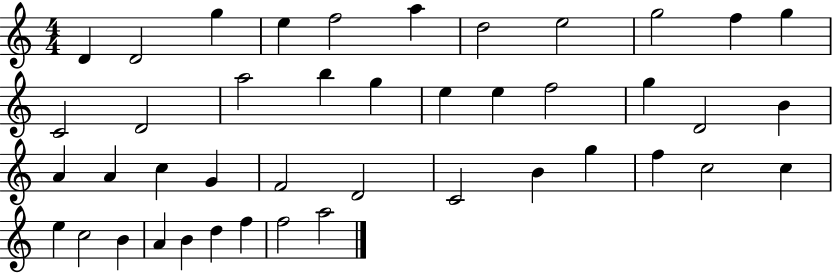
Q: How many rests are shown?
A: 0